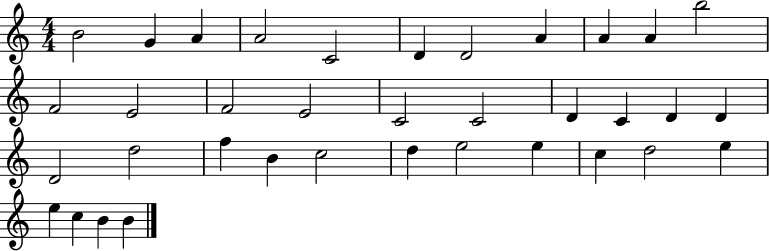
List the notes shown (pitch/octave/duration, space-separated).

B4/h G4/q A4/q A4/h C4/h D4/q D4/h A4/q A4/q A4/q B5/h F4/h E4/h F4/h E4/h C4/h C4/h D4/q C4/q D4/q D4/q D4/h D5/h F5/q B4/q C5/h D5/q E5/h E5/q C5/q D5/h E5/q E5/q C5/q B4/q B4/q